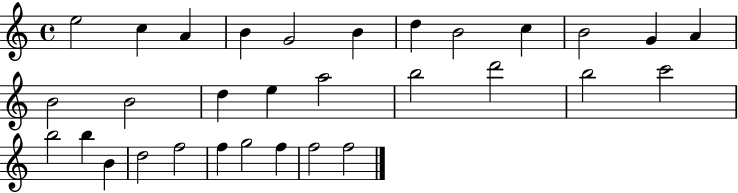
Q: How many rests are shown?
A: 0